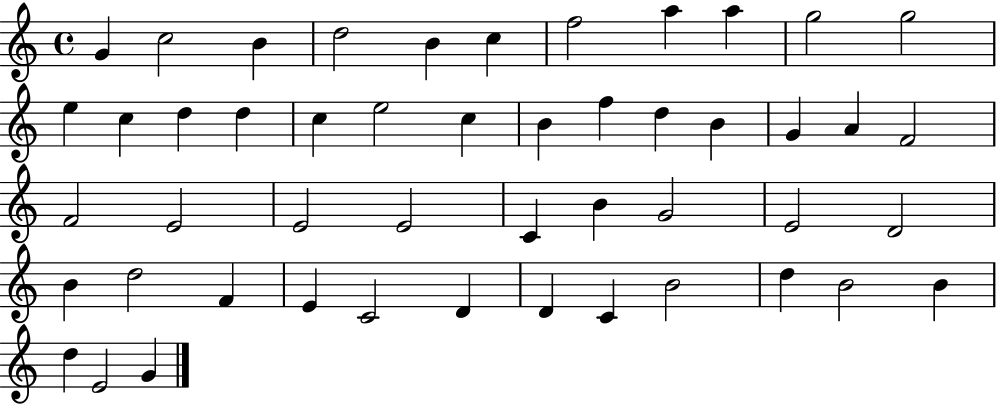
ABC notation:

X:1
T:
M:C
L:1/8
K:C
G2 c4 B2 | d4 B2 c2 | f4 a2 a2 | g4 g4 |
e2 c2 d2 d2 | c2 e4 c2 | B2 f2 d2 B2 | G2 A2 F4 |
F4 E4 | E4 E4 | C2 B2 G4 | E4 D4 |
B2 d4 F2 | E2 C4 D2 | D2 C2 B4 | d2 B4 B2 |
d2 E4 G2 |]